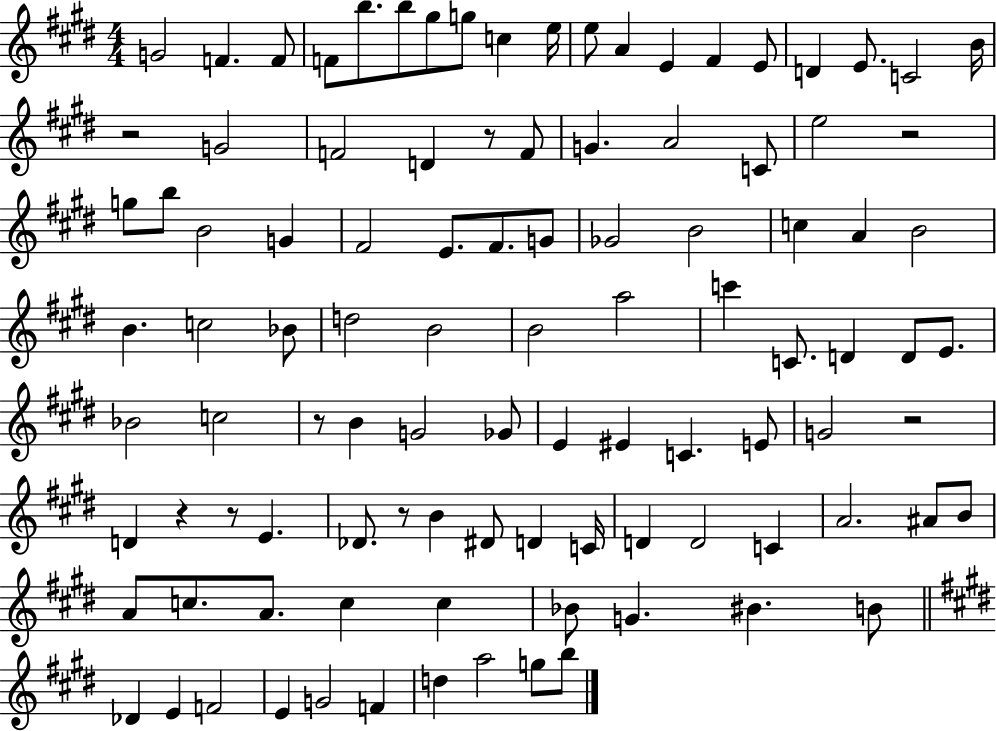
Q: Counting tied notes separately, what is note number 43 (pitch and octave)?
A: Bb4